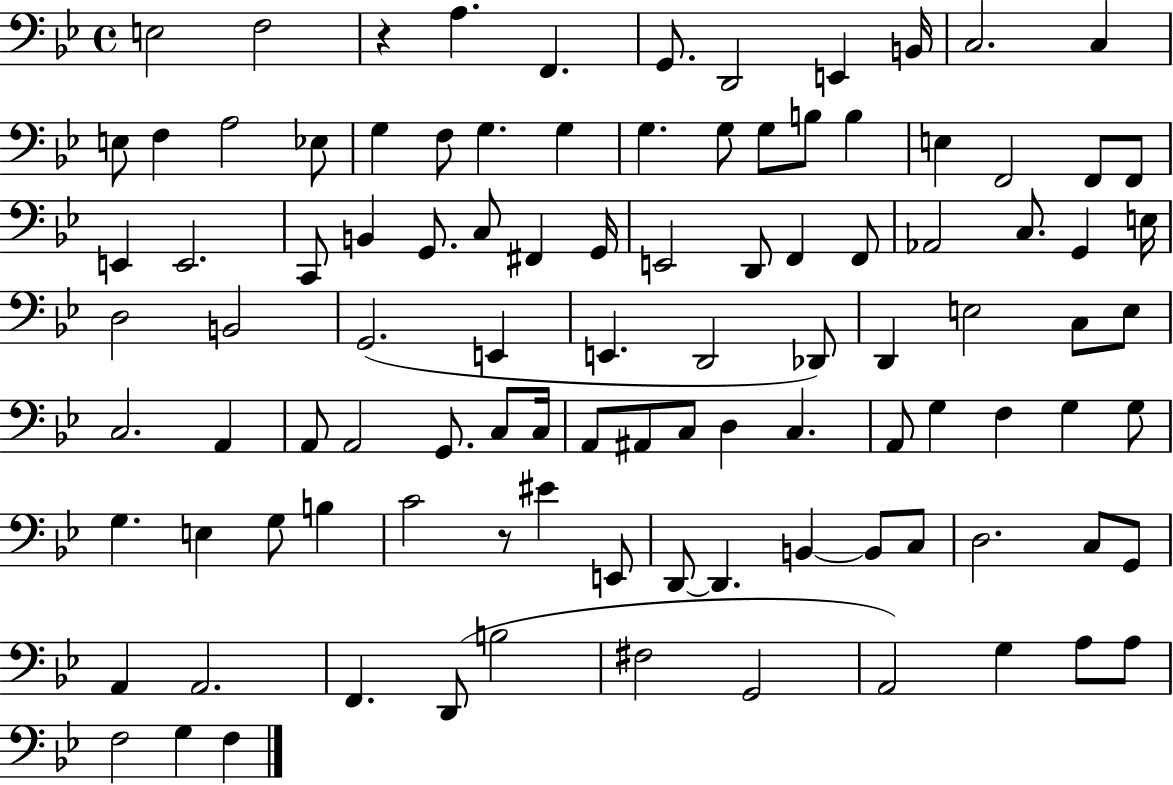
{
  \clef bass
  \time 4/4
  \defaultTimeSignature
  \key bes \major
  e2 f2 | r4 a4. f,4. | g,8. d,2 e,4 b,16 | c2. c4 | \break e8 f4 a2 ees8 | g4 f8 g4. g4 | g4. g8 g8 b8 b4 | e4 f,2 f,8 f,8 | \break e,4 e,2. | c,8 b,4 g,8. c8 fis,4 g,16 | e,2 d,8 f,4 f,8 | aes,2 c8. g,4 e16 | \break d2 b,2 | g,2.( e,4 | e,4. d,2 des,8) | d,4 e2 c8 e8 | \break c2. a,4 | a,8 a,2 g,8. c8 c16 | a,8 ais,8 c8 d4 c4. | a,8 g4 f4 g4 g8 | \break g4. e4 g8 b4 | c'2 r8 eis'4 e,8 | d,8~ d,4. b,4~ b,8 c8 | d2. c8 g,8 | \break a,4 a,2. | f,4. d,8( b2 | fis2 g,2 | a,2) g4 a8 a8 | \break f2 g4 f4 | \bar "|."
}